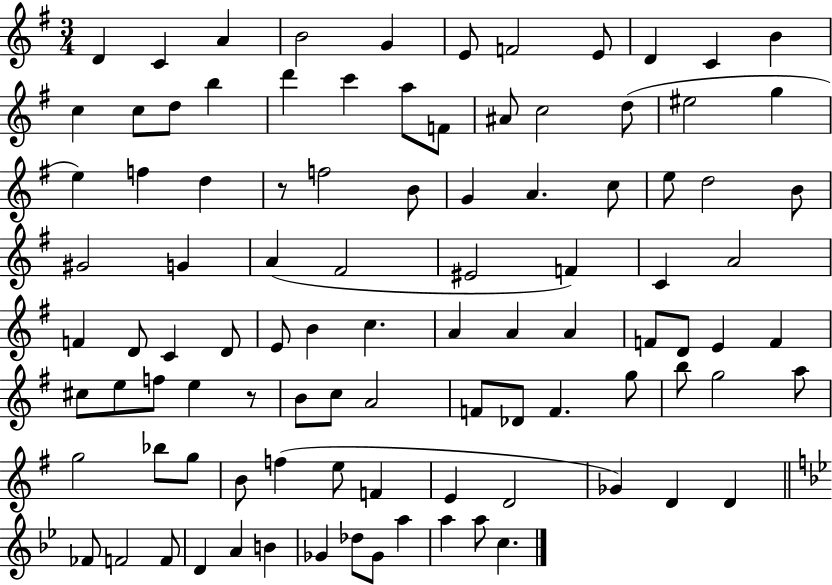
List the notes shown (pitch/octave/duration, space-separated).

D4/q C4/q A4/q B4/h G4/q E4/e F4/h E4/e D4/q C4/q B4/q C5/q C5/e D5/e B5/q D6/q C6/q A5/e F4/e A#4/e C5/h D5/e E#5/h G5/q E5/q F5/q D5/q R/e F5/h B4/e G4/q A4/q. C5/e E5/e D5/h B4/e G#4/h G4/q A4/q F#4/h E#4/h F4/q C4/q A4/h F4/q D4/e C4/q D4/e E4/e B4/q C5/q. A4/q A4/q A4/q F4/e D4/e E4/q F4/q C#5/e E5/e F5/e E5/q R/e B4/e C5/e A4/h F4/e Db4/e F4/q. G5/e B5/e G5/h A5/e G5/h Bb5/e G5/e B4/e F5/q E5/e F4/q E4/q D4/h Gb4/q D4/q D4/q Fb4/e F4/h F4/e D4/q A4/q B4/q Gb4/q Db5/e Gb4/e A5/q A5/q A5/e C5/q.